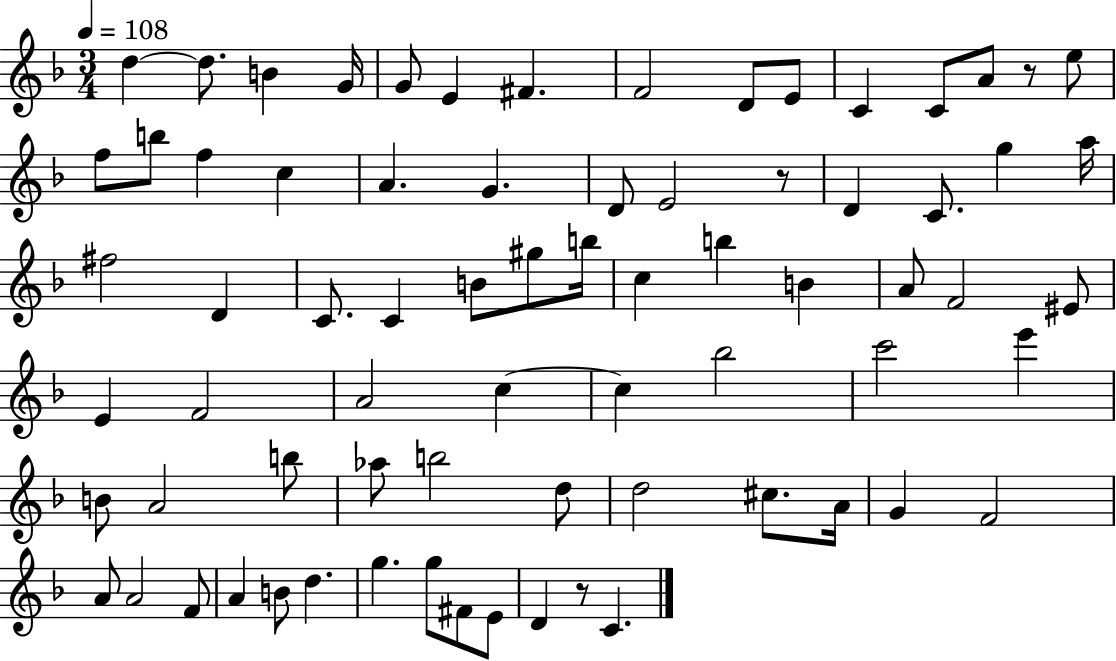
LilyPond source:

{
  \clef treble
  \numericTimeSignature
  \time 3/4
  \key f \major
  \tempo 4 = 108
  d''4~ d''8. b'4 g'16 | g'8 e'4 fis'4. | f'2 d'8 e'8 | c'4 c'8 a'8 r8 e''8 | \break f''8 b''8 f''4 c''4 | a'4. g'4. | d'8 e'2 r8 | d'4 c'8. g''4 a''16 | \break fis''2 d'4 | c'8. c'4 b'8 gis''8 b''16 | c''4 b''4 b'4 | a'8 f'2 eis'8 | \break e'4 f'2 | a'2 c''4~ | c''4 bes''2 | c'''2 e'''4 | \break b'8 a'2 b''8 | aes''8 b''2 d''8 | d''2 cis''8. a'16 | g'4 f'2 | \break a'8 a'2 f'8 | a'4 b'8 d''4. | g''4. g''8 fis'8 e'8 | d'4 r8 c'4. | \break \bar "|."
}